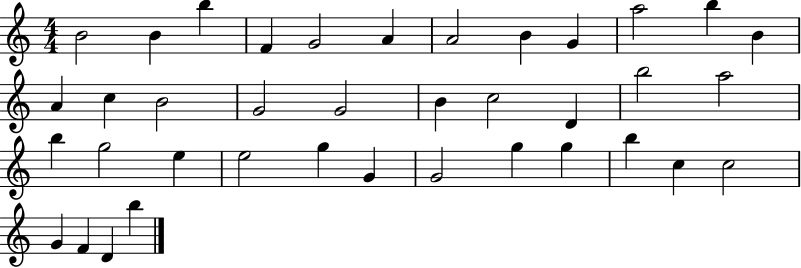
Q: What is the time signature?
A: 4/4